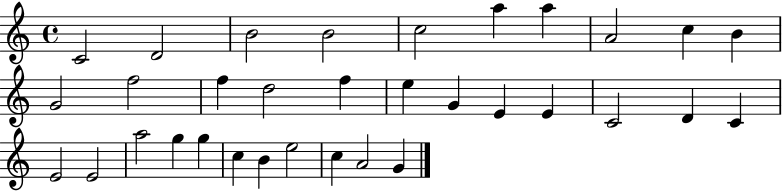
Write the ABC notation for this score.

X:1
T:
M:C
L:1/8
K:C
C4 D4 | B4 B4 | c4 a2 a2 | A4 c2 B2 |
G4 f4 | f2 d4 f2 | e2 G2 E2 E2 | C4 D2 C2 |
E4 E4 | a4 g2 g2 | c2 B2 e4 | c2 A4 G2 |]